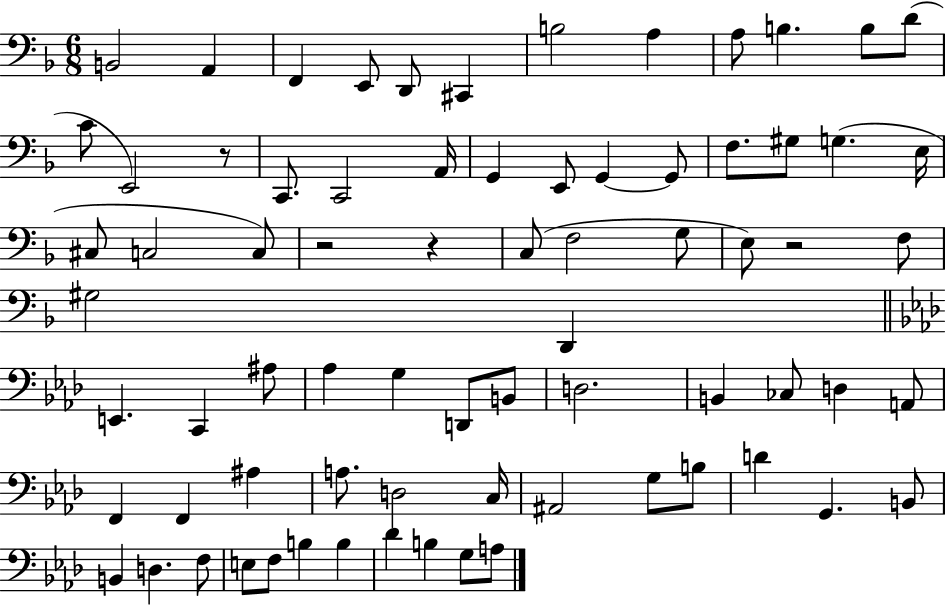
{
  \clef bass
  \numericTimeSignature
  \time 6/8
  \key f \major
  b,2 a,4 | f,4 e,8 d,8 cis,4 | b2 a4 | a8 b4. b8 d'8( | \break c'8 e,2) r8 | c,8. c,2 a,16 | g,4 e,8 g,4~ g,8 | f8. gis8 g4.( e16 | \break cis8 c2 c8) | r2 r4 | c8( f2 g8 | e8) r2 f8 | \break gis2 d,4 | \bar "||" \break \key f \minor e,4. c,4 ais8 | aes4 g4 d,8 b,8 | d2. | b,4 ces8 d4 a,8 | \break f,4 f,4 ais4 | a8. d2 c16 | ais,2 g8 b8 | d'4 g,4. b,8 | \break b,4 d4. f8 | e8 f8 b4 b4 | des'4 b4 g8 a8 | \bar "|."
}